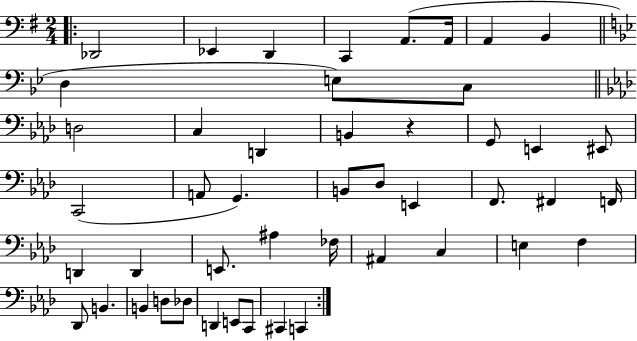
{
  \clef bass
  \numericTimeSignature
  \time 2/4
  \key g \major
  \repeat volta 2 { \bar ".|:" des,2 | ees,4 d,4 | c,4 a,8.( a,16 | a,4 b,4 | \break \bar "||" \break \key bes \major d4 e8) c8 | \bar "||" \break \key f \minor d2 | c4 d,4 | b,4 r4 | g,8 e,4 eis,8 | \break c,2( | a,8 g,4.) | b,8 des8 e,4 | f,8. fis,4 f,16 | \break d,4 d,4 | e,8. ais4 fes16 | ais,4 c4 | e4 f4 | \break des,8 b,4. | b,4 d8 des8 | d,4 e,8 c,8 | cis,4 c,4 | \break }
}